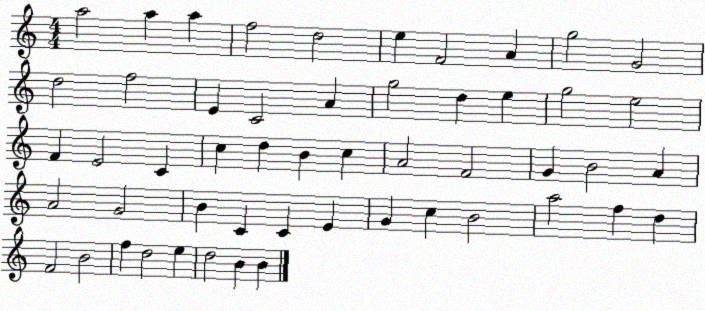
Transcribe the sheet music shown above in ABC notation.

X:1
T:
M:4/4
L:1/8
K:C
a4 a2 a2 | f4 d4 | e2 F4 A2 | g4 G4 |
d4 f4 | E2 C4 A2 | g4 d2 e2 | g4 e4 |
F2 E4 C2 | c2 d2 B2 c2 | A4 F4 | G2 B4 A2 |
A4 G4 | B2 C2 C2 E2 | G2 c2 B4 | a4 f2 d2 |
F4 B4 | f2 d4 e2 | d4 B2 B2 |]